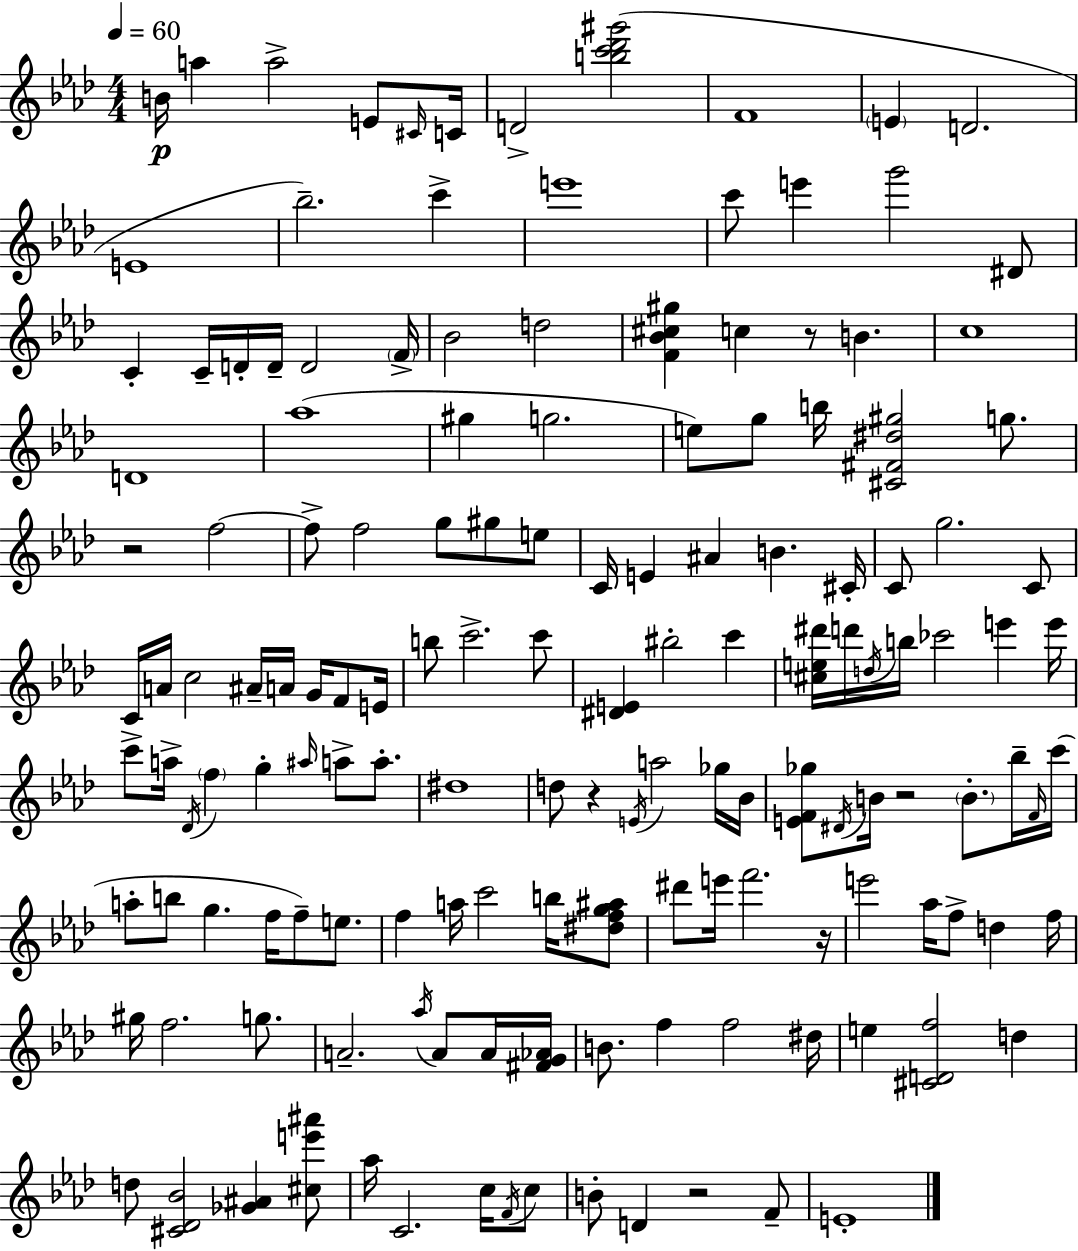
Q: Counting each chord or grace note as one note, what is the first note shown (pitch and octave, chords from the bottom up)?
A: B4